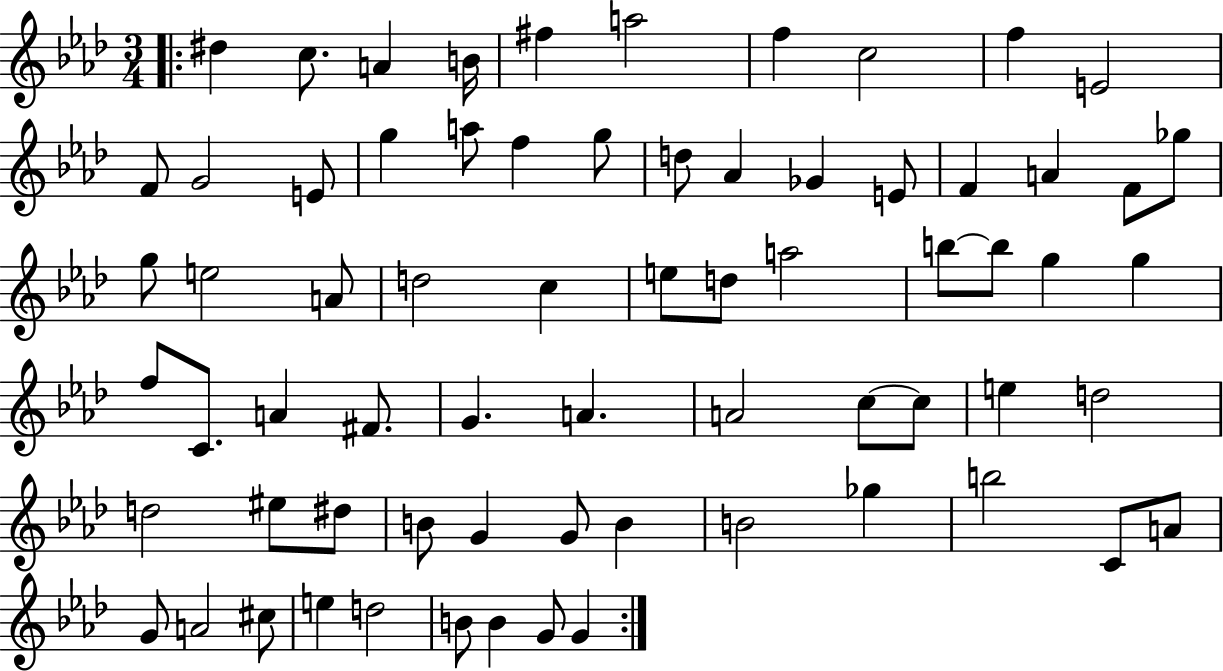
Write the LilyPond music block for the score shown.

{
  \clef treble
  \numericTimeSignature
  \time 3/4
  \key aes \major
  \repeat volta 2 { \bar ".|:" dis''4 c''8. a'4 b'16 | fis''4 a''2 | f''4 c''2 | f''4 e'2 | \break f'8 g'2 e'8 | g''4 a''8 f''4 g''8 | d''8 aes'4 ges'4 e'8 | f'4 a'4 f'8 ges''8 | \break g''8 e''2 a'8 | d''2 c''4 | e''8 d''8 a''2 | b''8~ b''8 g''4 g''4 | \break f''8 c'8. a'4 fis'8. | g'4. a'4. | a'2 c''8~ c''8 | e''4 d''2 | \break d''2 eis''8 dis''8 | b'8 g'4 g'8 b'4 | b'2 ges''4 | b''2 c'8 a'8 | \break g'8 a'2 cis''8 | e''4 d''2 | b'8 b'4 g'8 g'4 | }
}